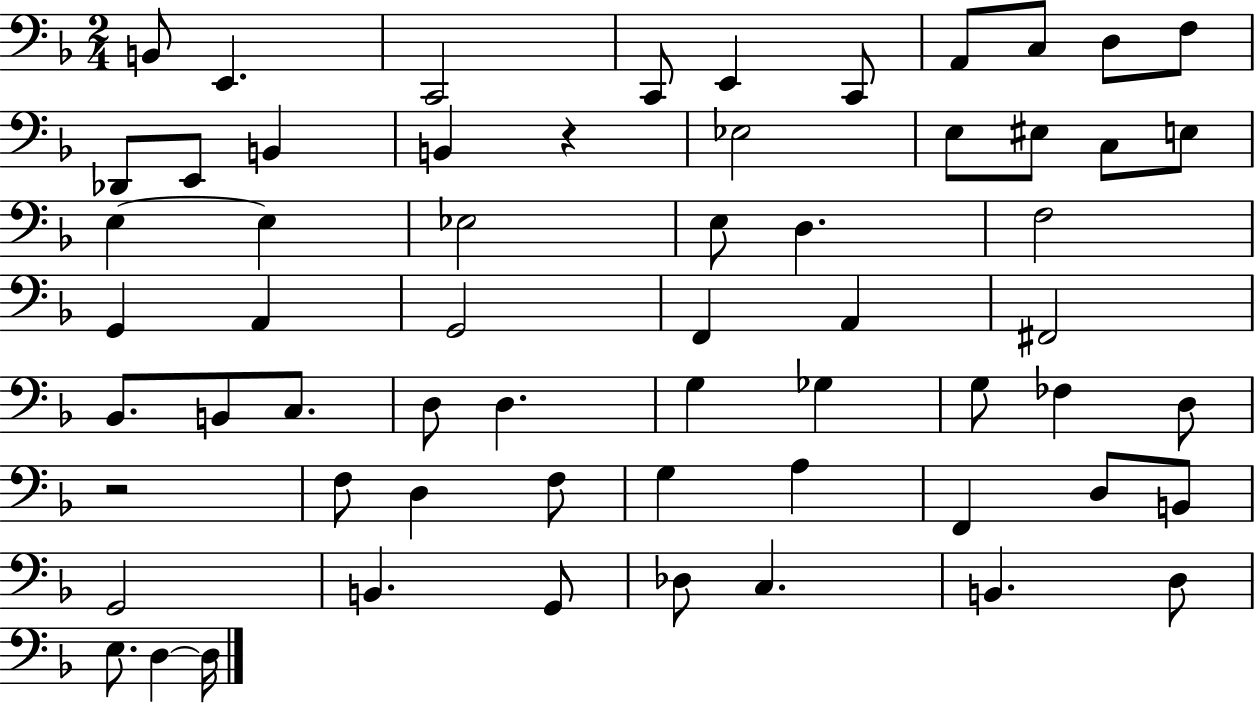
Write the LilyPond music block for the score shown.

{
  \clef bass
  \numericTimeSignature
  \time 2/4
  \key f \major
  b,8 e,4. | c,2 | c,8 e,4 c,8 | a,8 c8 d8 f8 | \break des,8 e,8 b,4 | b,4 r4 | ees2 | e8 eis8 c8 e8 | \break e4~ e4 | ees2 | e8 d4. | f2 | \break g,4 a,4 | g,2 | f,4 a,4 | fis,2 | \break bes,8. b,8 c8. | d8 d4. | g4 ges4 | g8 fes4 d8 | \break r2 | f8 d4 f8 | g4 a4 | f,4 d8 b,8 | \break g,2 | b,4. g,8 | des8 c4. | b,4. d8 | \break e8. d4~ d16 | \bar "|."
}